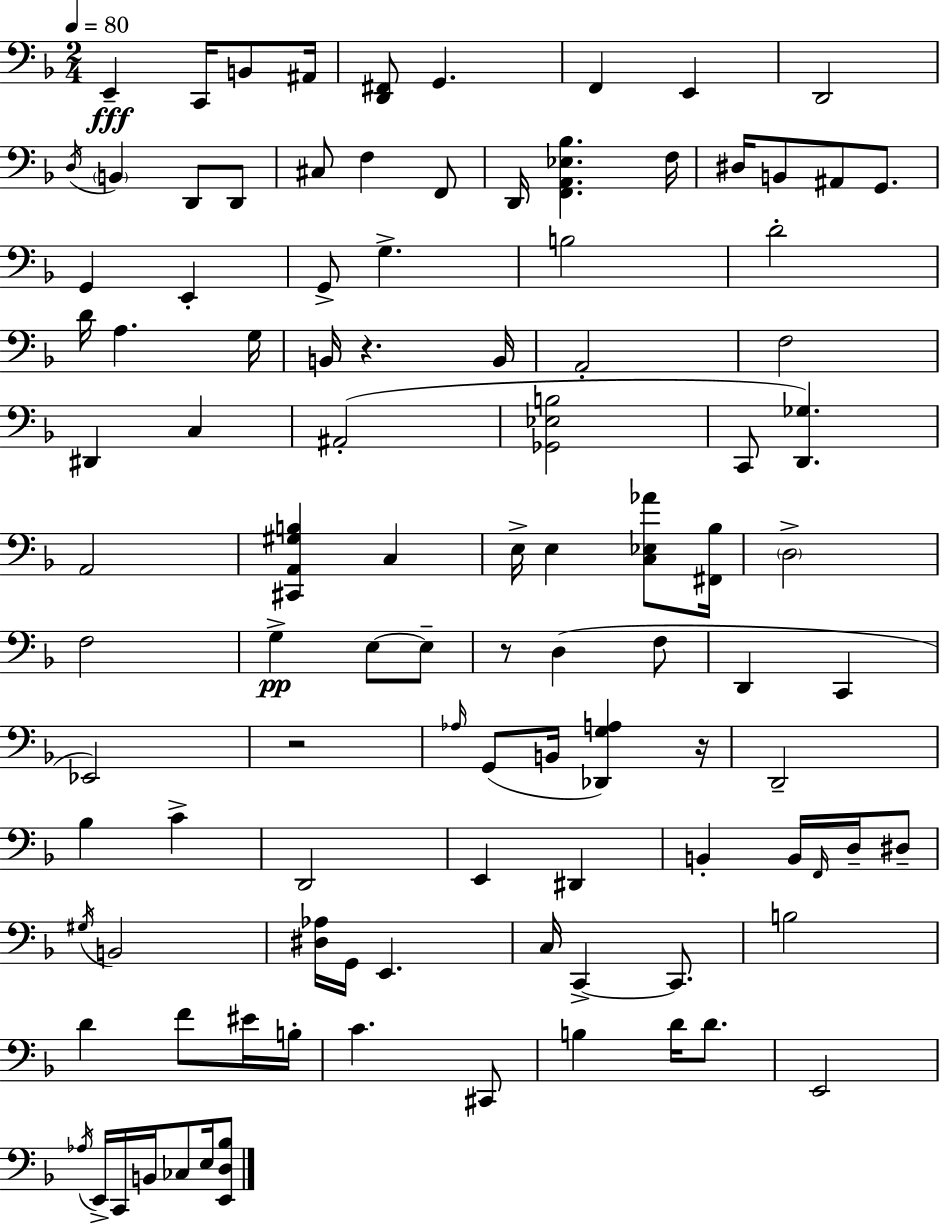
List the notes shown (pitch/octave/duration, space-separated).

E2/q C2/s B2/e A#2/s [D2,F#2]/e G2/q. F2/q E2/q D2/h {D3/s} B2/q D2/e D2/e C#3/e F3/q F2/e D2/s [F2,A2,Eb3,Bb3]/q. F3/s D#3/s B2/e A#2/e G2/e. G2/q E2/q G2/e G3/q. B3/h D4/h D4/s A3/q. G3/s B2/s R/q. B2/s A2/h F3/h D#2/q C3/q A#2/h [Gb2,Eb3,B3]/h C2/e [D2,Gb3]/q. A2/h [C#2,A2,G#3,B3]/q C3/q E3/s E3/q [C3,Eb3,Ab4]/e [F#2,Bb3]/s D3/h F3/h G3/q E3/e E3/e R/e D3/q F3/e D2/q C2/q Eb2/h R/h {Ab3/s} G2/e B2/s [Db2,G3,A3]/q R/s D2/h Bb3/q C4/q D2/h E2/q D#2/q B2/q B2/s {F2/s} D3/s D#3/e {G#3/s} B2/h [D#3,Ab3]/s G2/s E2/q. C3/s C2/q C2/e. B3/h D4/q F4/e E#4/s B3/s C4/q. C#2/e B3/q D4/s D4/e. E2/h {Ab3/s} E2/s C2/s B2/s Cb3/e E3/s [E2,D3,Bb3]/e